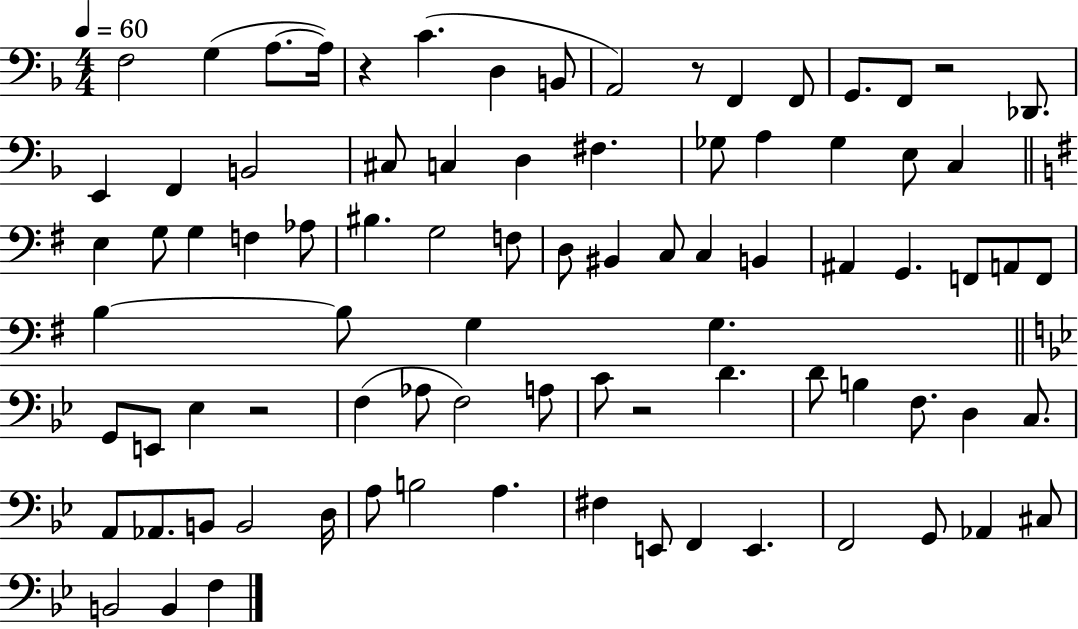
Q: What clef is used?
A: bass